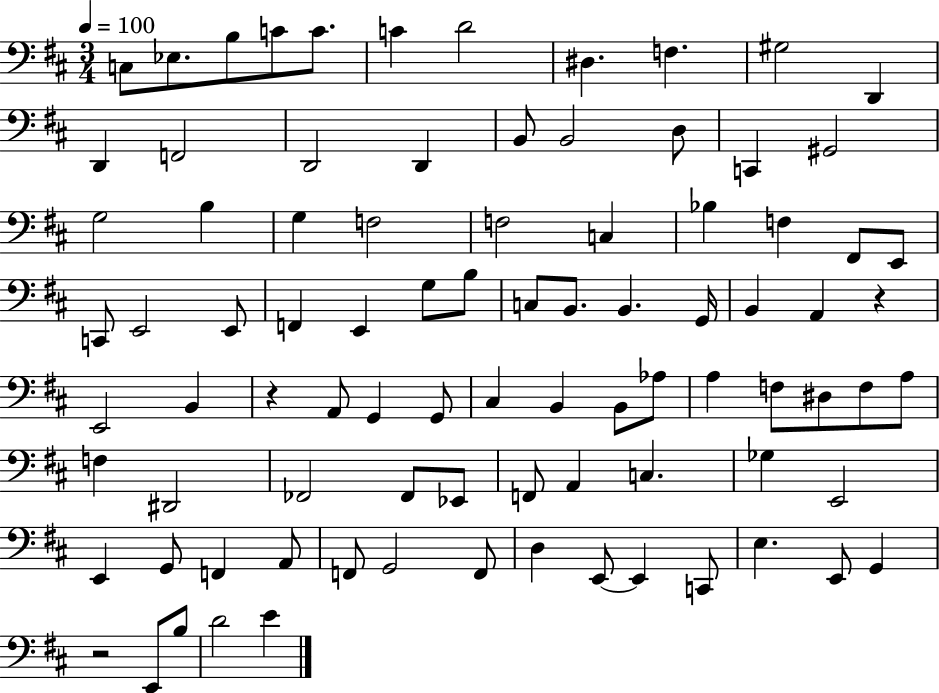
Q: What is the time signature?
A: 3/4